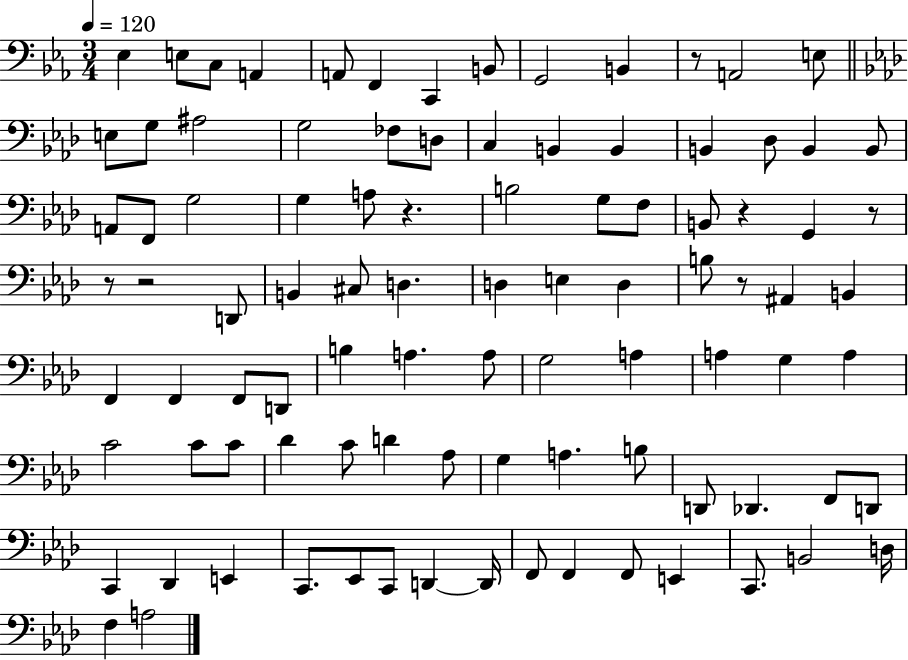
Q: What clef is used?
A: bass